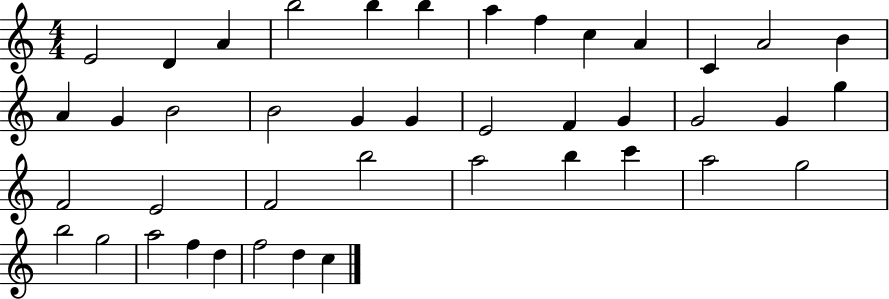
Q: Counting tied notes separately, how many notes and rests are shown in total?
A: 42